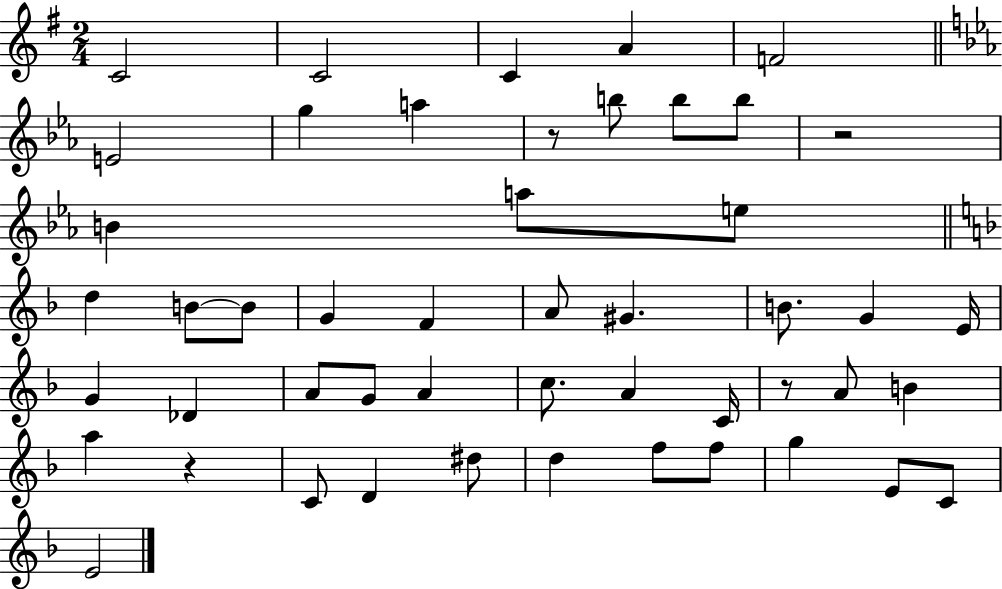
C4/h C4/h C4/q A4/q F4/h E4/h G5/q A5/q R/e B5/e B5/e B5/e R/h B4/q A5/e E5/e D5/q B4/e B4/e G4/q F4/q A4/e G#4/q. B4/e. G4/q E4/s G4/q Db4/q A4/e G4/e A4/q C5/e. A4/q C4/s R/e A4/e B4/q A5/q R/q C4/e D4/q D#5/e D5/q F5/e F5/e G5/q E4/e C4/e E4/h